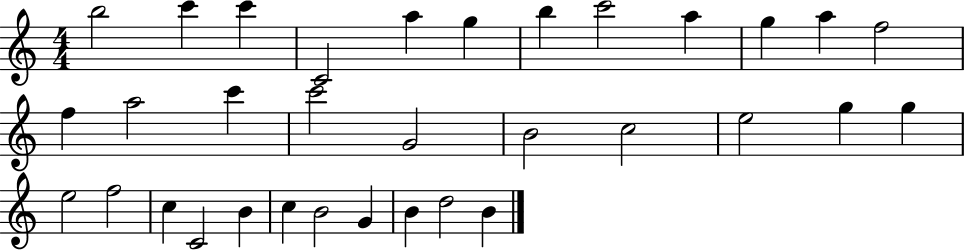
X:1
T:
M:4/4
L:1/8
K:C
b4 c'2 c'2 | C4 a2 g2 | b2 c'4 a2 | g2 a2 f4 |
f2 a4 c'2 | c'4 G4 | B4 c4 | e4 g2 g2 |
e4 f4 | c2 C4 B2 | c2 B4 G2 | B2 d4 B2 |]